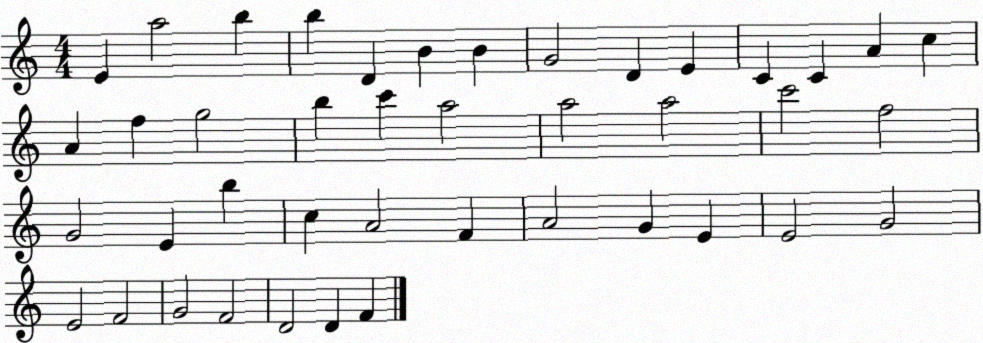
X:1
T:
M:4/4
L:1/8
K:C
E2 a4 b2 | b2 D2 B2 B2 | G4 D2 E2 | C2 C2 A2 c2 |
A2 f2 g4 | b2 c'2 a4 | a4 a4 | c'4 f4 |
G4 E2 b2 | c2 A4 F2 | A4 G2 E2 | E4 G4 |
E4 F4 | G4 F4 | D4 D2 F2 |]